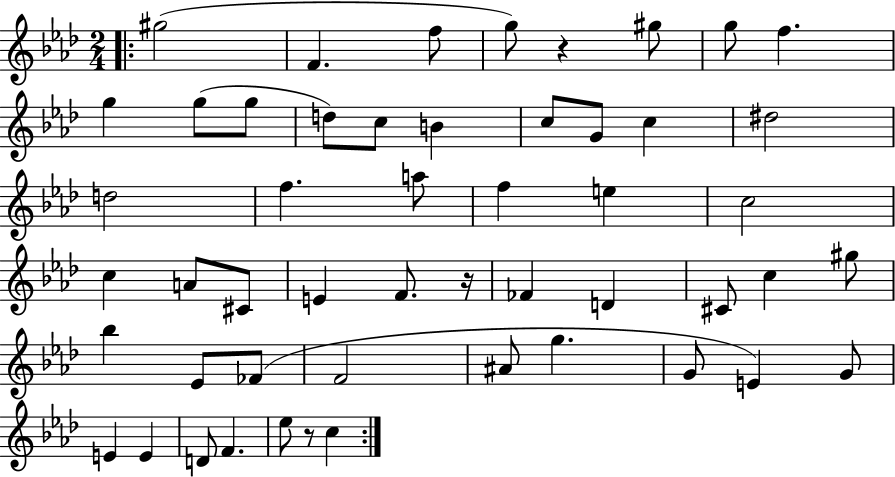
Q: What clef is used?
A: treble